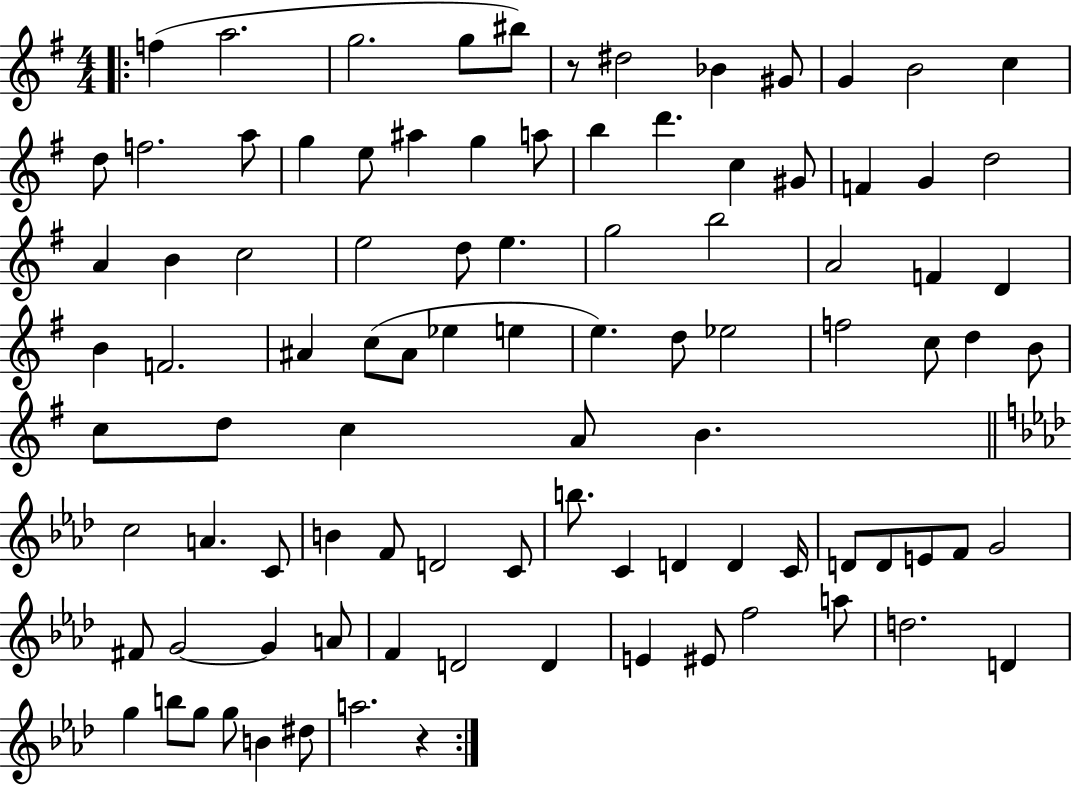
X:1
T:
M:4/4
L:1/8
K:G
|: (=f2 a6 | g6 g ^b) | z ^d4 _B2 ^G | G2 B4 c2 |
d =f6 a | g2 e ^a2 g2 =a | b2 d'3 c2 ^G | =F2 G2 d4 |
A2 B2 c4 | e4 d e3 | g4 b4 | A4 =F2 D2 |
B2 =F6 | ^A2 (c ^A _e2 =e2 | e3) d _e4 | =f4 c d2 B |
c d c2 A B3 ||
K:Fm
c4 =A3 C | =B2 F =D4 C | =b3/2 C2 =D2 =D2 C/2 | =D =D =E F G4 |
^F G4- G2 =A | F2 =D4 =D2 | =E2 ^E f4 =a | =d6 =D2 |
g2 =b g g =B2 ^d | =a6 z2 :|